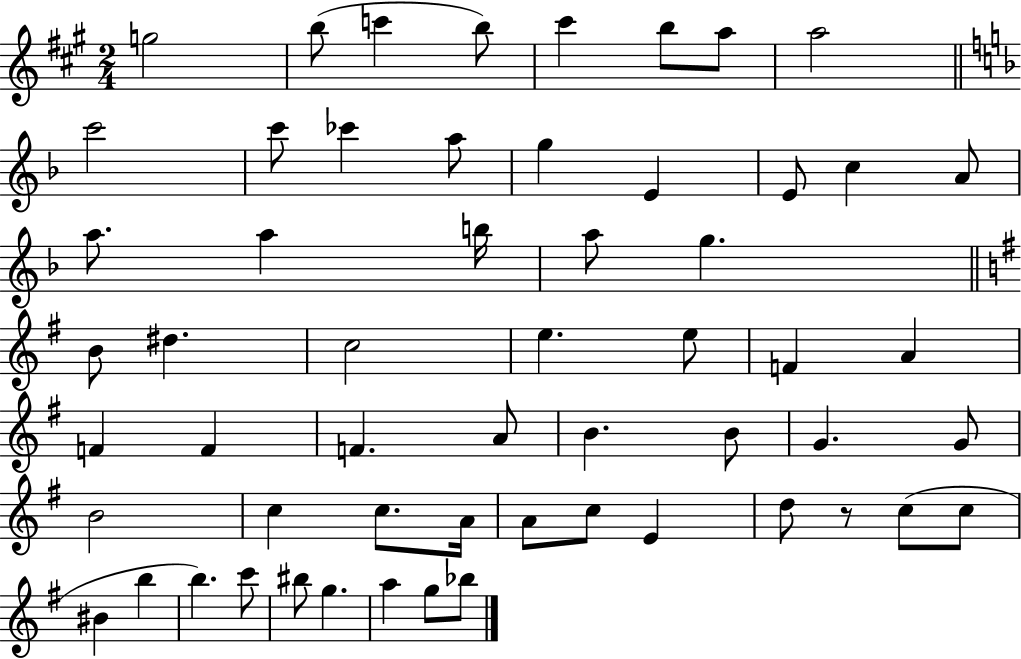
X:1
T:
M:2/4
L:1/8
K:A
=g4 | (b =c'2 b) | c'2 b a | a4 ||
K:F
c'4 | c' _c'2 a | g2 E2 | E c2 A |
a3/2 a2 =b/2 | a g3 ||
K:G
B ^d3 | c4 | e3 e | =F2 A2 |
=F2 =F2 | =F3 A | B3 B | G3 G |
B4 | c2 c3/2 A/2 | A c E2 | d z (c c |
^B2 =b2 | b3) c' | ^b g3 | a2 g _b |]